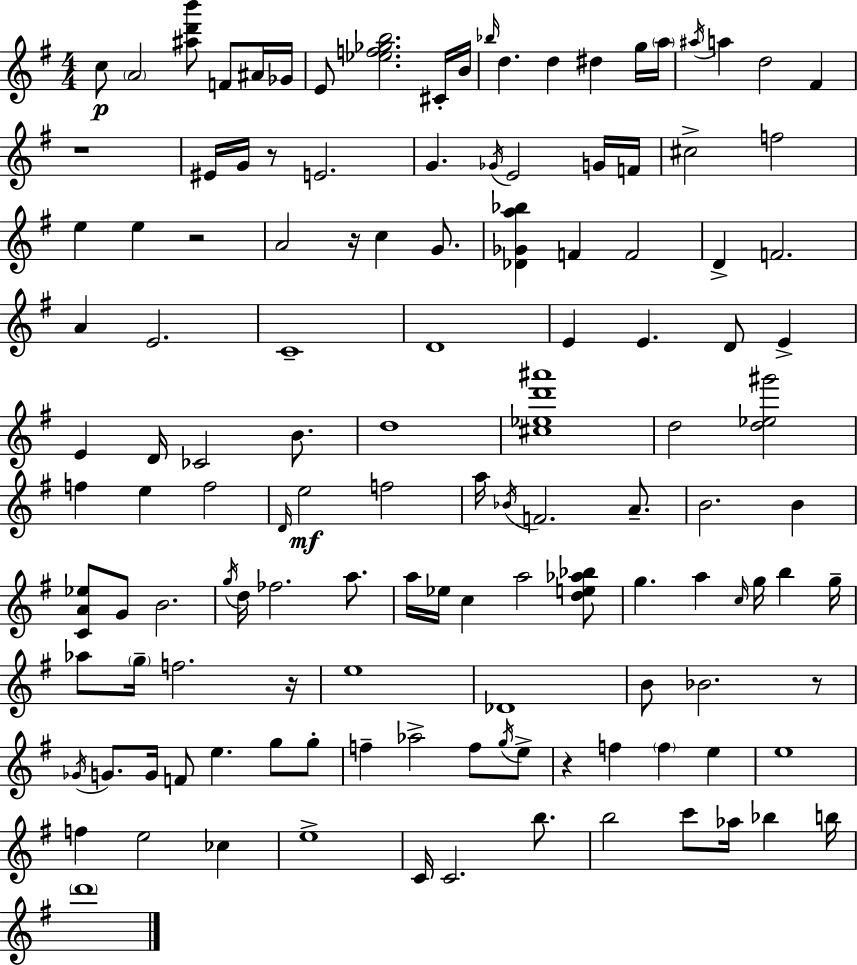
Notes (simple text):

C5/e A4/h [A#5,D6,B6]/e F4/e A#4/s Gb4/s E4/e [Eb5,F5,Gb5,B5]/h. C#4/s B4/s {Bb5/s} D5/q. D5/q D#5/q G5/s A5/s {A#5/s} A5/q D5/h F#4/q R/w E#4/s G4/s R/e E4/h. G4/q. {Gb4/s} E4/h G4/s F4/s C#5/h F5/h E5/q E5/q R/h A4/h R/s C5/q G4/e. [Db4,Gb4,A5,Bb5]/q F4/q F4/h D4/q F4/h. A4/q E4/h. C4/w D4/w E4/q E4/q. D4/e E4/q E4/q D4/s Cb4/h B4/e. D5/w [C#5,Eb5,D6,A#6]/w D5/h [D5,Eb5,G#6]/h F5/q E5/q F5/h {D4/s} E5/h F5/h A5/s {Bb4/s} F4/h. A4/e. B4/h. B4/q [C4,A4,Eb5]/e G4/e B4/h. {G5/s} D5/s Fb5/h. A5/e. A5/s Eb5/s C5/q A5/h [D5,E5,Ab5,Bb5]/e G5/q. A5/q {C5/s} G5/s B5/q G5/s Ab5/e G5/s F5/h. R/s E5/w Db4/w B4/e Bb4/h. R/e {Gb4/s} G4/e. G4/s F4/e E5/q. G5/e G5/e F5/q Ab5/h F5/e {G5/s} E5/e R/q F5/q F5/q E5/q E5/w F5/q E5/h Cb5/q E5/w C4/s C4/h. B5/e. B5/h C6/e Ab5/s Bb5/q B5/s D6/w